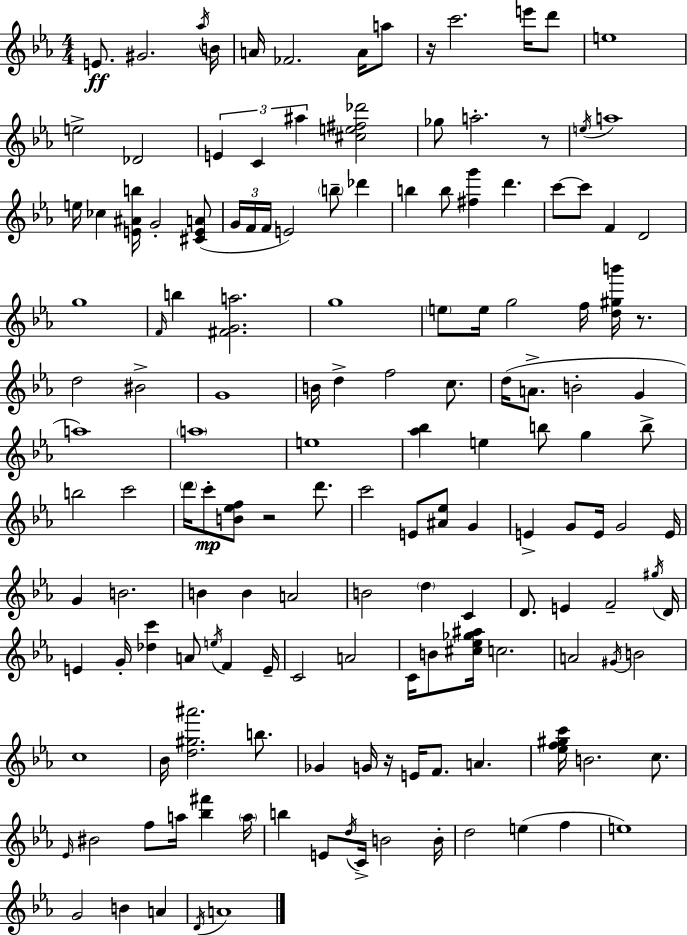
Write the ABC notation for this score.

X:1
T:
M:4/4
L:1/8
K:Cm
!ff!=E3/2 ^G6 {/a/2} =B/2 | =A/2 _F6 =A/2 =a | z/2 c'6 =e'/2 d' | =e8 |
!accent!=e4 _D4 | (3=E2 C2 ^a2 [^c=e^f_d']4 | _g .=a6 z | {/=e/2} =a8 |
=e/2 _c2 [=E^A=b]/2 .G4 ([^C=E=A] | (3G/2 F/2 F/2 =E4) !tenuto!=b _d'2 | =b2 =b [^fg']2 d'3 | c'- c' F2 D4 |
g8 | {F/2} =b2 [^FG=a]6 | g8 | =e =e/2 g4 f/2 [d^g=b']/2 z3/2 |
d4 !accent!^B4 | G8 | =B/2 !accent!d2 f4 c3/2 | (d/2 !accent!=A3/2 .=B4 G2 |
=a8) | =a8 | =e8 | [ab]2 =e2 =b g2 !accent!=b |
=b4 c'4 | d'/2 !mp!.c' [=Bef] z4 d'3/2 | c'4 =E [^A_e] G2 | !accent!=E2 G =E/2 G4 =E/2 |
G2 =B6 | =B2 =B2 =A4 | =B4 d2 C2 | D3/2 =E2 !tenuto!F4 {/^g/2} D/2 |
=E2 .G/2 [_dc']2 =A {/=e/2} F2 !tenuto!=E/2 | C4 =A4 | C/2 =B [^ce_g^a]/2 =c6 | =A4 {/^G/2} =B4 |
c8 | B/2 [d^g^a']6 =b3/2 | _G2 =G/2 z/2 =E/2 F3/2 =A3 | [ef^gc']/2 =B6 c3/2 |
{E/2} ^B4 f =a/2 [_b^f']2 =a/2 | =b2 =E {/d/2} !accent!C/2 =B4 .=B/2 | d4 (=e2 f2 | =e8) |
G4 =B2 =A2 | {/D/2} =A8 |]